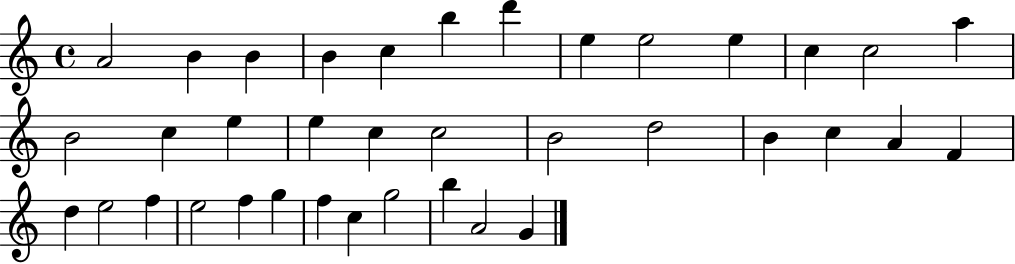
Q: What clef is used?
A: treble